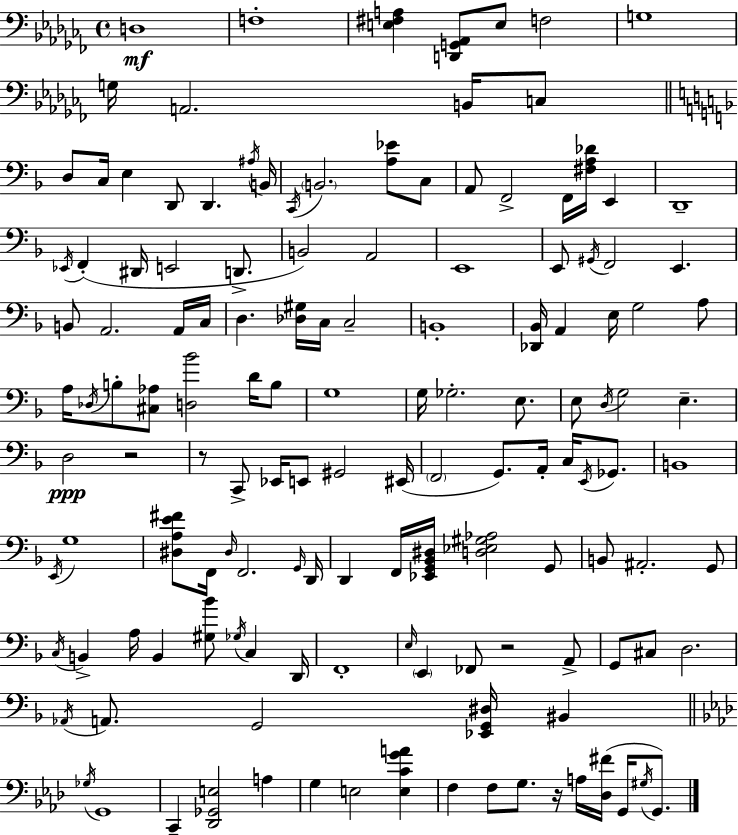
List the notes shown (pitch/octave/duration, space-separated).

D3/w F3/w [E3,F#3,A3]/q [D2,G2,Ab2]/e E3/e F3/h G3/w G3/s A2/h. B2/s C3/e D3/e C3/s E3/q D2/e D2/q. {A#3/s} B2/s {C2/s} B2/h. [A3,Eb4]/e C3/e A2/e F2/h F2/s [F#3,A3,Db4]/s E2/q D2/w {Eb2/s} F2/q D#2/s E2/h D2/e. B2/h A2/h E2/w E2/e {G#2/s} F2/h E2/q. B2/e A2/h. A2/s C3/s D3/q. [Db3,G#3]/s C3/s C3/h B2/w [Db2,Bb2]/s A2/q E3/s G3/h A3/e A3/s {Db3/s} B3/e [C#3,Ab3]/e [D3,Bb4]/h D4/s B3/e G3/w G3/s Gb3/h. E3/e. E3/e {D3/s} G3/h E3/q. D3/h R/h R/e C2/e Eb2/s E2/e G#2/h E#2/s F2/h G2/e. A2/s C3/s {E2/s} Gb2/e. B2/w {E2/s} G3/w [D#3,A3,E4,F#4]/e F2/s {D#3/s} F2/h. {G2/s} D2/s D2/q F2/s [Eb2,G2,Bb2,D#3]/s [D3,Eb3,G#3,Ab3]/h G2/e B2/e A#2/h. G2/e {C3/s} B2/q A3/s B2/q [G#3,Bb4]/e {Gb3/s} C3/q D2/s F2/w {E3/s} E2/q Fb2/e R/h A2/e G2/e C#3/e D3/h. {Ab2/s} A2/e. G2/h [Eb2,G2,D#3]/s B#2/q {Gb3/s} G2/w C2/q [Db2,Gb2,E3]/h A3/q G3/q E3/h [E3,C4,G4,A4]/q F3/q F3/e G3/e. R/s A3/s [Db3,F#4]/s G2/s {G#3/s} G2/e.